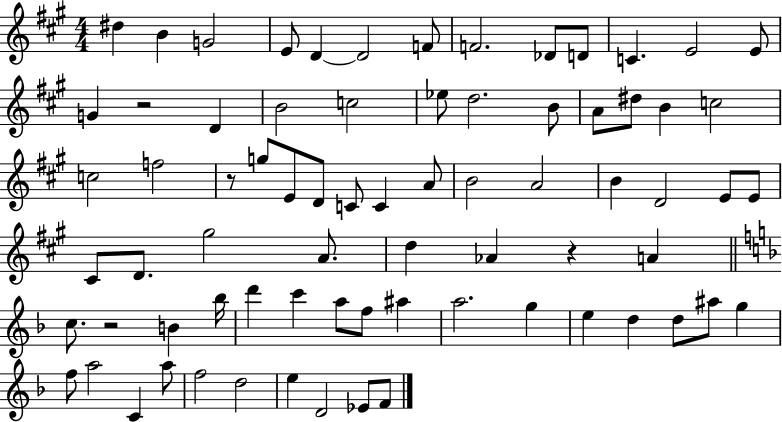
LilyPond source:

{
  \clef treble
  \numericTimeSignature
  \time 4/4
  \key a \major
  dis''4 b'4 g'2 | e'8 d'4~ d'2 f'8 | f'2. des'8 d'8 | c'4. e'2 e'8 | \break g'4 r2 d'4 | b'2 c''2 | ees''8 d''2. b'8 | a'8 dis''8 b'4 c''2 | \break c''2 f''2 | r8 g''8 e'8 d'8 c'8 c'4 a'8 | b'2 a'2 | b'4 d'2 e'8 e'8 | \break cis'8 d'8. gis''2 a'8. | d''4 aes'4 r4 a'4 | \bar "||" \break \key f \major c''8. r2 b'4 bes''16 | d'''4 c'''4 a''8 f''8 ais''4 | a''2. g''4 | e''4 d''4 d''8 ais''8 g''4 | \break f''8 a''2 c'4 a''8 | f''2 d''2 | e''4 d'2 ees'8 f'8 | \bar "|."
}